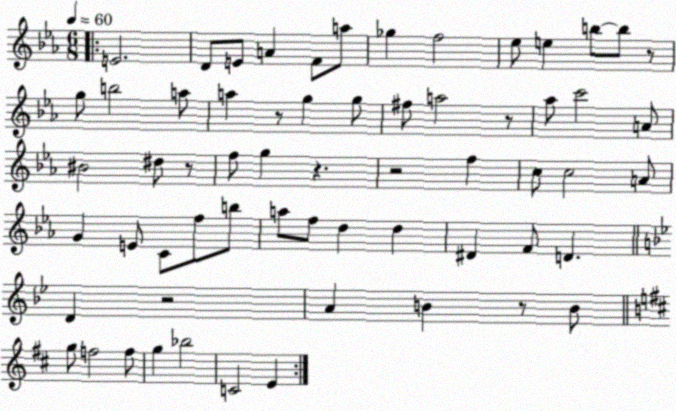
X:1
T:
M:6/8
L:1/8
Q:1/4=60
K:Eb
|: =E6 | D =E =A2 F =a | _g2 f4 | e =e2 =b- =b z |
g =b4 =a | =a2 z g2 g | ^f =a4 z | a c'4 =A |
^B4 ^d z | f g2 z3 | z4 f2 | c c4 =A |
G2 =E C f =b | =a f d2 d2 | ^D2 F =D3 ||
K:Bb
D2 z4 | A2 =B2 z =B ||
K:Bm
g =f4 =f | g2 _b4 | =C4 E2 :|